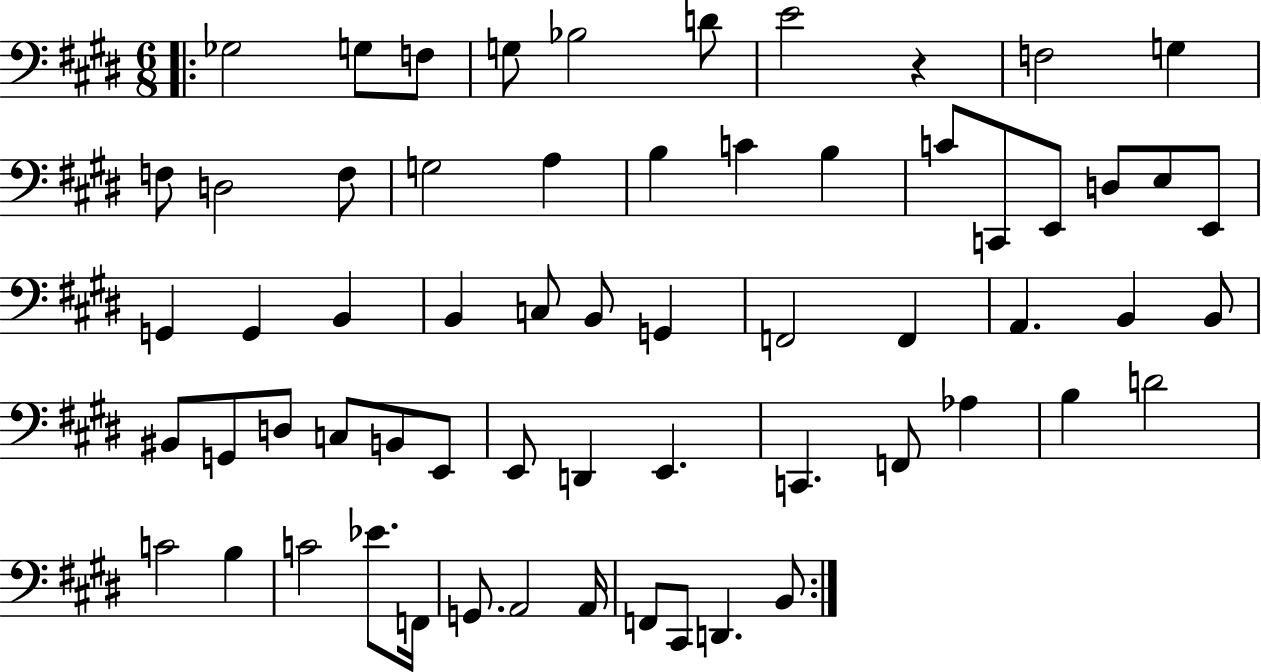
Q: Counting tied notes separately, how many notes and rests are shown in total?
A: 62